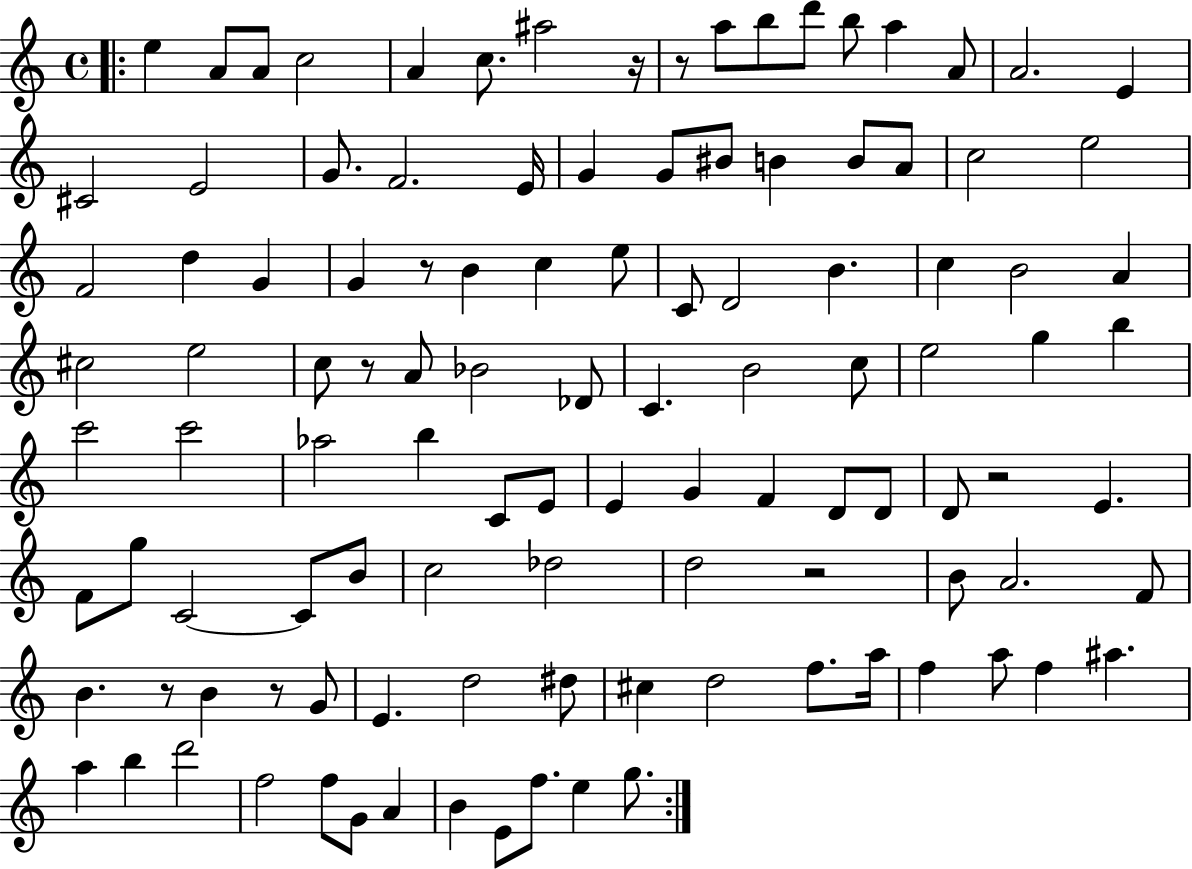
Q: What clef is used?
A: treble